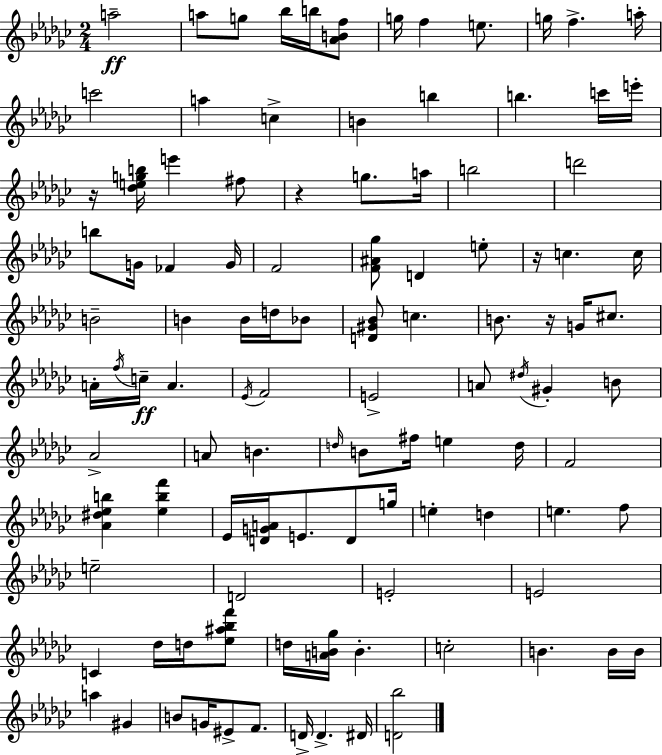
{
  \clef treble
  \numericTimeSignature
  \time 2/4
  \key ees \minor
  a''2--\ff | a''8 g''8 bes''16 b''16 <aes' b' f''>8 | g''16 f''4 e''8. | g''16 f''4.-> a''16-. | \break c'''2 | a''4 c''4-> | b'4 b''4 | b''4. c'''16 e'''16-. | \break r16 <des'' e'' g'' b''>16 e'''4 fis''8 | r4 g''8. a''16 | b''2 | d'''2 | \break b''8 g'16 fes'4 g'16 | f'2 | <f' ais' ges''>8 d'4 e''8-. | r16 c''4. c''16 | \break b'2-- | b'4 b'16 d''16 bes'8 | <d' gis' bes'>8 c''4. | b'8. r16 g'16 cis''8. | \break a'16-. \acciaccatura { f''16 } c''16--\ff a'4. | \acciaccatura { ees'16 } f'2 | e'2-> | a'8 \acciaccatura { dis''16 } gis'4-. b'8 | \break aes'2-> | a'8 b'4. | \grace { d''16 } b'8 fis''16 e''4 d''16 | f'2 | \break <aes' dis'' ees'' b''>4 <ees'' b'' f'''>4 | ees'16 <d' g' a'>16 e'8. d'8 g''16 | e''4-. d''4 | e''4. f''8 | \break e''2-- | d'2 | e'2-. | e'2 | \break c'4 des''16 d''16 <ees'' ais'' bes'' f'''>8 | d''16 <a' b' ges''>16 b'4.-. | c''2-. | b'4. b'16 b'16 | \break a''4 gis'4 | b'8 g'16 eis'8-> f'8. | d'16-> d'4.-> dis'16 | <d' bes''>2 | \break \bar "|."
}